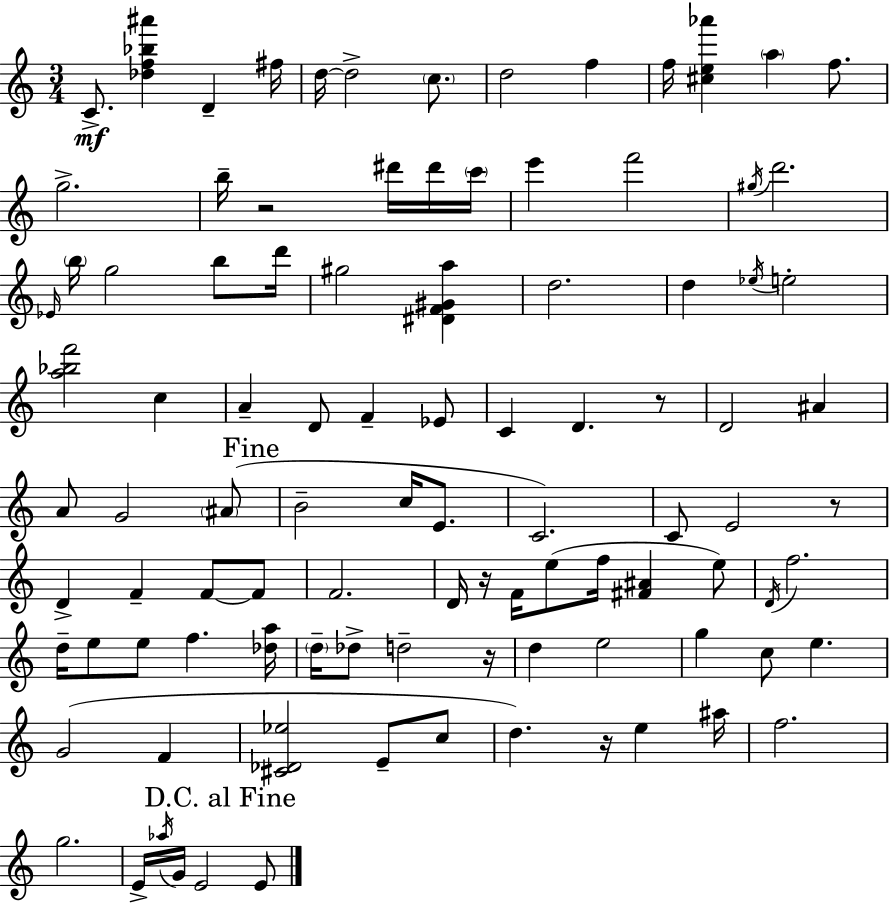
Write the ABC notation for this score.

X:1
T:
M:3/4
L:1/8
K:C
!mf!!accent!C3/2 [_df_b^a']2 !tenuto!=D2 ^f/2 | d/2- !accent!d4 c3/2 | d4 f2 | f/2 [^ce_a']2 =a2 f3/2 |
!accent!g6 | !tenuto!b/2 z4 ^d'/2 ^d'/2 c'/2 | e'2 f'4 | {/^g/2} d'6 |
{_E/2} b/2 g4 b d'/2 | ^g4 [^DF^Ga]2 | d6 | d2 {/_e/2} .=e4 |
[a_bf']4 c2 | !tenuto!A2 D !tenuto!F2 _E | C2 D3 z | D4 ^A2 |
A G4 (^A "^Fine"| !tenuto!B4 c/2 E3/2 | C6) | C E4 z |
!accent!D2 !tenuto!F2 F- F | F6 | D/2 z/2 F/2 (e f/2 [^F^A]2 e) | {/D/2} f6 |
!tenuto!d/2 e e f3 [_da]/2 | !tenuto!d/2 !accent!_d !tenuto!=d4 z/2 | d2 e4 | g2 c e3 |
(G4 F2 | [^C_D_e]4 !tenuto!=E =c | d3) z/2 e2 ^a/2 | f6 |
g6 | !accent!E/2 {/_a/2} G/2 E4 E "^D.C. al Fine"|]